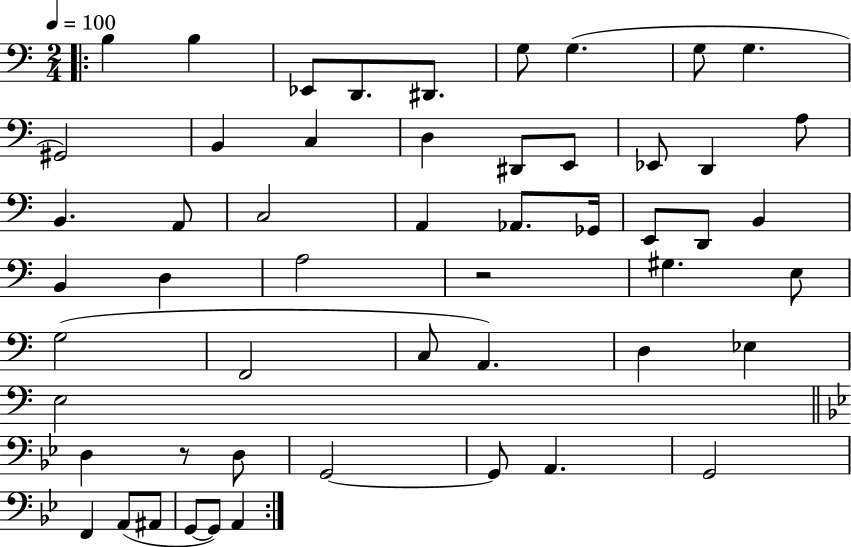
{
  \clef bass
  \numericTimeSignature
  \time 2/4
  \key c \major
  \tempo 4 = 100
  \repeat volta 2 { \bar ".|:" b4 b4 | ees,8 d,8. dis,8. | g8 g4.( | g8 g4. | \break gis,2) | b,4 c4 | d4 dis,8 e,8 | ees,8 d,4 a8 | \break b,4. a,8 | c2 | a,4 aes,8. ges,16 | e,8 d,8 b,4 | \break b,4 d4 | a2 | r2 | gis4. e8 | \break g2( | f,2 | c8 a,4.) | d4 ees4 | \break e2 | \bar "||" \break \key g \minor d4 r8 d8 | g,2~ | g,8 a,4. | g,2 | \break f,4 a,8( ais,8 | g,8~ g,8) a,4 | }
}